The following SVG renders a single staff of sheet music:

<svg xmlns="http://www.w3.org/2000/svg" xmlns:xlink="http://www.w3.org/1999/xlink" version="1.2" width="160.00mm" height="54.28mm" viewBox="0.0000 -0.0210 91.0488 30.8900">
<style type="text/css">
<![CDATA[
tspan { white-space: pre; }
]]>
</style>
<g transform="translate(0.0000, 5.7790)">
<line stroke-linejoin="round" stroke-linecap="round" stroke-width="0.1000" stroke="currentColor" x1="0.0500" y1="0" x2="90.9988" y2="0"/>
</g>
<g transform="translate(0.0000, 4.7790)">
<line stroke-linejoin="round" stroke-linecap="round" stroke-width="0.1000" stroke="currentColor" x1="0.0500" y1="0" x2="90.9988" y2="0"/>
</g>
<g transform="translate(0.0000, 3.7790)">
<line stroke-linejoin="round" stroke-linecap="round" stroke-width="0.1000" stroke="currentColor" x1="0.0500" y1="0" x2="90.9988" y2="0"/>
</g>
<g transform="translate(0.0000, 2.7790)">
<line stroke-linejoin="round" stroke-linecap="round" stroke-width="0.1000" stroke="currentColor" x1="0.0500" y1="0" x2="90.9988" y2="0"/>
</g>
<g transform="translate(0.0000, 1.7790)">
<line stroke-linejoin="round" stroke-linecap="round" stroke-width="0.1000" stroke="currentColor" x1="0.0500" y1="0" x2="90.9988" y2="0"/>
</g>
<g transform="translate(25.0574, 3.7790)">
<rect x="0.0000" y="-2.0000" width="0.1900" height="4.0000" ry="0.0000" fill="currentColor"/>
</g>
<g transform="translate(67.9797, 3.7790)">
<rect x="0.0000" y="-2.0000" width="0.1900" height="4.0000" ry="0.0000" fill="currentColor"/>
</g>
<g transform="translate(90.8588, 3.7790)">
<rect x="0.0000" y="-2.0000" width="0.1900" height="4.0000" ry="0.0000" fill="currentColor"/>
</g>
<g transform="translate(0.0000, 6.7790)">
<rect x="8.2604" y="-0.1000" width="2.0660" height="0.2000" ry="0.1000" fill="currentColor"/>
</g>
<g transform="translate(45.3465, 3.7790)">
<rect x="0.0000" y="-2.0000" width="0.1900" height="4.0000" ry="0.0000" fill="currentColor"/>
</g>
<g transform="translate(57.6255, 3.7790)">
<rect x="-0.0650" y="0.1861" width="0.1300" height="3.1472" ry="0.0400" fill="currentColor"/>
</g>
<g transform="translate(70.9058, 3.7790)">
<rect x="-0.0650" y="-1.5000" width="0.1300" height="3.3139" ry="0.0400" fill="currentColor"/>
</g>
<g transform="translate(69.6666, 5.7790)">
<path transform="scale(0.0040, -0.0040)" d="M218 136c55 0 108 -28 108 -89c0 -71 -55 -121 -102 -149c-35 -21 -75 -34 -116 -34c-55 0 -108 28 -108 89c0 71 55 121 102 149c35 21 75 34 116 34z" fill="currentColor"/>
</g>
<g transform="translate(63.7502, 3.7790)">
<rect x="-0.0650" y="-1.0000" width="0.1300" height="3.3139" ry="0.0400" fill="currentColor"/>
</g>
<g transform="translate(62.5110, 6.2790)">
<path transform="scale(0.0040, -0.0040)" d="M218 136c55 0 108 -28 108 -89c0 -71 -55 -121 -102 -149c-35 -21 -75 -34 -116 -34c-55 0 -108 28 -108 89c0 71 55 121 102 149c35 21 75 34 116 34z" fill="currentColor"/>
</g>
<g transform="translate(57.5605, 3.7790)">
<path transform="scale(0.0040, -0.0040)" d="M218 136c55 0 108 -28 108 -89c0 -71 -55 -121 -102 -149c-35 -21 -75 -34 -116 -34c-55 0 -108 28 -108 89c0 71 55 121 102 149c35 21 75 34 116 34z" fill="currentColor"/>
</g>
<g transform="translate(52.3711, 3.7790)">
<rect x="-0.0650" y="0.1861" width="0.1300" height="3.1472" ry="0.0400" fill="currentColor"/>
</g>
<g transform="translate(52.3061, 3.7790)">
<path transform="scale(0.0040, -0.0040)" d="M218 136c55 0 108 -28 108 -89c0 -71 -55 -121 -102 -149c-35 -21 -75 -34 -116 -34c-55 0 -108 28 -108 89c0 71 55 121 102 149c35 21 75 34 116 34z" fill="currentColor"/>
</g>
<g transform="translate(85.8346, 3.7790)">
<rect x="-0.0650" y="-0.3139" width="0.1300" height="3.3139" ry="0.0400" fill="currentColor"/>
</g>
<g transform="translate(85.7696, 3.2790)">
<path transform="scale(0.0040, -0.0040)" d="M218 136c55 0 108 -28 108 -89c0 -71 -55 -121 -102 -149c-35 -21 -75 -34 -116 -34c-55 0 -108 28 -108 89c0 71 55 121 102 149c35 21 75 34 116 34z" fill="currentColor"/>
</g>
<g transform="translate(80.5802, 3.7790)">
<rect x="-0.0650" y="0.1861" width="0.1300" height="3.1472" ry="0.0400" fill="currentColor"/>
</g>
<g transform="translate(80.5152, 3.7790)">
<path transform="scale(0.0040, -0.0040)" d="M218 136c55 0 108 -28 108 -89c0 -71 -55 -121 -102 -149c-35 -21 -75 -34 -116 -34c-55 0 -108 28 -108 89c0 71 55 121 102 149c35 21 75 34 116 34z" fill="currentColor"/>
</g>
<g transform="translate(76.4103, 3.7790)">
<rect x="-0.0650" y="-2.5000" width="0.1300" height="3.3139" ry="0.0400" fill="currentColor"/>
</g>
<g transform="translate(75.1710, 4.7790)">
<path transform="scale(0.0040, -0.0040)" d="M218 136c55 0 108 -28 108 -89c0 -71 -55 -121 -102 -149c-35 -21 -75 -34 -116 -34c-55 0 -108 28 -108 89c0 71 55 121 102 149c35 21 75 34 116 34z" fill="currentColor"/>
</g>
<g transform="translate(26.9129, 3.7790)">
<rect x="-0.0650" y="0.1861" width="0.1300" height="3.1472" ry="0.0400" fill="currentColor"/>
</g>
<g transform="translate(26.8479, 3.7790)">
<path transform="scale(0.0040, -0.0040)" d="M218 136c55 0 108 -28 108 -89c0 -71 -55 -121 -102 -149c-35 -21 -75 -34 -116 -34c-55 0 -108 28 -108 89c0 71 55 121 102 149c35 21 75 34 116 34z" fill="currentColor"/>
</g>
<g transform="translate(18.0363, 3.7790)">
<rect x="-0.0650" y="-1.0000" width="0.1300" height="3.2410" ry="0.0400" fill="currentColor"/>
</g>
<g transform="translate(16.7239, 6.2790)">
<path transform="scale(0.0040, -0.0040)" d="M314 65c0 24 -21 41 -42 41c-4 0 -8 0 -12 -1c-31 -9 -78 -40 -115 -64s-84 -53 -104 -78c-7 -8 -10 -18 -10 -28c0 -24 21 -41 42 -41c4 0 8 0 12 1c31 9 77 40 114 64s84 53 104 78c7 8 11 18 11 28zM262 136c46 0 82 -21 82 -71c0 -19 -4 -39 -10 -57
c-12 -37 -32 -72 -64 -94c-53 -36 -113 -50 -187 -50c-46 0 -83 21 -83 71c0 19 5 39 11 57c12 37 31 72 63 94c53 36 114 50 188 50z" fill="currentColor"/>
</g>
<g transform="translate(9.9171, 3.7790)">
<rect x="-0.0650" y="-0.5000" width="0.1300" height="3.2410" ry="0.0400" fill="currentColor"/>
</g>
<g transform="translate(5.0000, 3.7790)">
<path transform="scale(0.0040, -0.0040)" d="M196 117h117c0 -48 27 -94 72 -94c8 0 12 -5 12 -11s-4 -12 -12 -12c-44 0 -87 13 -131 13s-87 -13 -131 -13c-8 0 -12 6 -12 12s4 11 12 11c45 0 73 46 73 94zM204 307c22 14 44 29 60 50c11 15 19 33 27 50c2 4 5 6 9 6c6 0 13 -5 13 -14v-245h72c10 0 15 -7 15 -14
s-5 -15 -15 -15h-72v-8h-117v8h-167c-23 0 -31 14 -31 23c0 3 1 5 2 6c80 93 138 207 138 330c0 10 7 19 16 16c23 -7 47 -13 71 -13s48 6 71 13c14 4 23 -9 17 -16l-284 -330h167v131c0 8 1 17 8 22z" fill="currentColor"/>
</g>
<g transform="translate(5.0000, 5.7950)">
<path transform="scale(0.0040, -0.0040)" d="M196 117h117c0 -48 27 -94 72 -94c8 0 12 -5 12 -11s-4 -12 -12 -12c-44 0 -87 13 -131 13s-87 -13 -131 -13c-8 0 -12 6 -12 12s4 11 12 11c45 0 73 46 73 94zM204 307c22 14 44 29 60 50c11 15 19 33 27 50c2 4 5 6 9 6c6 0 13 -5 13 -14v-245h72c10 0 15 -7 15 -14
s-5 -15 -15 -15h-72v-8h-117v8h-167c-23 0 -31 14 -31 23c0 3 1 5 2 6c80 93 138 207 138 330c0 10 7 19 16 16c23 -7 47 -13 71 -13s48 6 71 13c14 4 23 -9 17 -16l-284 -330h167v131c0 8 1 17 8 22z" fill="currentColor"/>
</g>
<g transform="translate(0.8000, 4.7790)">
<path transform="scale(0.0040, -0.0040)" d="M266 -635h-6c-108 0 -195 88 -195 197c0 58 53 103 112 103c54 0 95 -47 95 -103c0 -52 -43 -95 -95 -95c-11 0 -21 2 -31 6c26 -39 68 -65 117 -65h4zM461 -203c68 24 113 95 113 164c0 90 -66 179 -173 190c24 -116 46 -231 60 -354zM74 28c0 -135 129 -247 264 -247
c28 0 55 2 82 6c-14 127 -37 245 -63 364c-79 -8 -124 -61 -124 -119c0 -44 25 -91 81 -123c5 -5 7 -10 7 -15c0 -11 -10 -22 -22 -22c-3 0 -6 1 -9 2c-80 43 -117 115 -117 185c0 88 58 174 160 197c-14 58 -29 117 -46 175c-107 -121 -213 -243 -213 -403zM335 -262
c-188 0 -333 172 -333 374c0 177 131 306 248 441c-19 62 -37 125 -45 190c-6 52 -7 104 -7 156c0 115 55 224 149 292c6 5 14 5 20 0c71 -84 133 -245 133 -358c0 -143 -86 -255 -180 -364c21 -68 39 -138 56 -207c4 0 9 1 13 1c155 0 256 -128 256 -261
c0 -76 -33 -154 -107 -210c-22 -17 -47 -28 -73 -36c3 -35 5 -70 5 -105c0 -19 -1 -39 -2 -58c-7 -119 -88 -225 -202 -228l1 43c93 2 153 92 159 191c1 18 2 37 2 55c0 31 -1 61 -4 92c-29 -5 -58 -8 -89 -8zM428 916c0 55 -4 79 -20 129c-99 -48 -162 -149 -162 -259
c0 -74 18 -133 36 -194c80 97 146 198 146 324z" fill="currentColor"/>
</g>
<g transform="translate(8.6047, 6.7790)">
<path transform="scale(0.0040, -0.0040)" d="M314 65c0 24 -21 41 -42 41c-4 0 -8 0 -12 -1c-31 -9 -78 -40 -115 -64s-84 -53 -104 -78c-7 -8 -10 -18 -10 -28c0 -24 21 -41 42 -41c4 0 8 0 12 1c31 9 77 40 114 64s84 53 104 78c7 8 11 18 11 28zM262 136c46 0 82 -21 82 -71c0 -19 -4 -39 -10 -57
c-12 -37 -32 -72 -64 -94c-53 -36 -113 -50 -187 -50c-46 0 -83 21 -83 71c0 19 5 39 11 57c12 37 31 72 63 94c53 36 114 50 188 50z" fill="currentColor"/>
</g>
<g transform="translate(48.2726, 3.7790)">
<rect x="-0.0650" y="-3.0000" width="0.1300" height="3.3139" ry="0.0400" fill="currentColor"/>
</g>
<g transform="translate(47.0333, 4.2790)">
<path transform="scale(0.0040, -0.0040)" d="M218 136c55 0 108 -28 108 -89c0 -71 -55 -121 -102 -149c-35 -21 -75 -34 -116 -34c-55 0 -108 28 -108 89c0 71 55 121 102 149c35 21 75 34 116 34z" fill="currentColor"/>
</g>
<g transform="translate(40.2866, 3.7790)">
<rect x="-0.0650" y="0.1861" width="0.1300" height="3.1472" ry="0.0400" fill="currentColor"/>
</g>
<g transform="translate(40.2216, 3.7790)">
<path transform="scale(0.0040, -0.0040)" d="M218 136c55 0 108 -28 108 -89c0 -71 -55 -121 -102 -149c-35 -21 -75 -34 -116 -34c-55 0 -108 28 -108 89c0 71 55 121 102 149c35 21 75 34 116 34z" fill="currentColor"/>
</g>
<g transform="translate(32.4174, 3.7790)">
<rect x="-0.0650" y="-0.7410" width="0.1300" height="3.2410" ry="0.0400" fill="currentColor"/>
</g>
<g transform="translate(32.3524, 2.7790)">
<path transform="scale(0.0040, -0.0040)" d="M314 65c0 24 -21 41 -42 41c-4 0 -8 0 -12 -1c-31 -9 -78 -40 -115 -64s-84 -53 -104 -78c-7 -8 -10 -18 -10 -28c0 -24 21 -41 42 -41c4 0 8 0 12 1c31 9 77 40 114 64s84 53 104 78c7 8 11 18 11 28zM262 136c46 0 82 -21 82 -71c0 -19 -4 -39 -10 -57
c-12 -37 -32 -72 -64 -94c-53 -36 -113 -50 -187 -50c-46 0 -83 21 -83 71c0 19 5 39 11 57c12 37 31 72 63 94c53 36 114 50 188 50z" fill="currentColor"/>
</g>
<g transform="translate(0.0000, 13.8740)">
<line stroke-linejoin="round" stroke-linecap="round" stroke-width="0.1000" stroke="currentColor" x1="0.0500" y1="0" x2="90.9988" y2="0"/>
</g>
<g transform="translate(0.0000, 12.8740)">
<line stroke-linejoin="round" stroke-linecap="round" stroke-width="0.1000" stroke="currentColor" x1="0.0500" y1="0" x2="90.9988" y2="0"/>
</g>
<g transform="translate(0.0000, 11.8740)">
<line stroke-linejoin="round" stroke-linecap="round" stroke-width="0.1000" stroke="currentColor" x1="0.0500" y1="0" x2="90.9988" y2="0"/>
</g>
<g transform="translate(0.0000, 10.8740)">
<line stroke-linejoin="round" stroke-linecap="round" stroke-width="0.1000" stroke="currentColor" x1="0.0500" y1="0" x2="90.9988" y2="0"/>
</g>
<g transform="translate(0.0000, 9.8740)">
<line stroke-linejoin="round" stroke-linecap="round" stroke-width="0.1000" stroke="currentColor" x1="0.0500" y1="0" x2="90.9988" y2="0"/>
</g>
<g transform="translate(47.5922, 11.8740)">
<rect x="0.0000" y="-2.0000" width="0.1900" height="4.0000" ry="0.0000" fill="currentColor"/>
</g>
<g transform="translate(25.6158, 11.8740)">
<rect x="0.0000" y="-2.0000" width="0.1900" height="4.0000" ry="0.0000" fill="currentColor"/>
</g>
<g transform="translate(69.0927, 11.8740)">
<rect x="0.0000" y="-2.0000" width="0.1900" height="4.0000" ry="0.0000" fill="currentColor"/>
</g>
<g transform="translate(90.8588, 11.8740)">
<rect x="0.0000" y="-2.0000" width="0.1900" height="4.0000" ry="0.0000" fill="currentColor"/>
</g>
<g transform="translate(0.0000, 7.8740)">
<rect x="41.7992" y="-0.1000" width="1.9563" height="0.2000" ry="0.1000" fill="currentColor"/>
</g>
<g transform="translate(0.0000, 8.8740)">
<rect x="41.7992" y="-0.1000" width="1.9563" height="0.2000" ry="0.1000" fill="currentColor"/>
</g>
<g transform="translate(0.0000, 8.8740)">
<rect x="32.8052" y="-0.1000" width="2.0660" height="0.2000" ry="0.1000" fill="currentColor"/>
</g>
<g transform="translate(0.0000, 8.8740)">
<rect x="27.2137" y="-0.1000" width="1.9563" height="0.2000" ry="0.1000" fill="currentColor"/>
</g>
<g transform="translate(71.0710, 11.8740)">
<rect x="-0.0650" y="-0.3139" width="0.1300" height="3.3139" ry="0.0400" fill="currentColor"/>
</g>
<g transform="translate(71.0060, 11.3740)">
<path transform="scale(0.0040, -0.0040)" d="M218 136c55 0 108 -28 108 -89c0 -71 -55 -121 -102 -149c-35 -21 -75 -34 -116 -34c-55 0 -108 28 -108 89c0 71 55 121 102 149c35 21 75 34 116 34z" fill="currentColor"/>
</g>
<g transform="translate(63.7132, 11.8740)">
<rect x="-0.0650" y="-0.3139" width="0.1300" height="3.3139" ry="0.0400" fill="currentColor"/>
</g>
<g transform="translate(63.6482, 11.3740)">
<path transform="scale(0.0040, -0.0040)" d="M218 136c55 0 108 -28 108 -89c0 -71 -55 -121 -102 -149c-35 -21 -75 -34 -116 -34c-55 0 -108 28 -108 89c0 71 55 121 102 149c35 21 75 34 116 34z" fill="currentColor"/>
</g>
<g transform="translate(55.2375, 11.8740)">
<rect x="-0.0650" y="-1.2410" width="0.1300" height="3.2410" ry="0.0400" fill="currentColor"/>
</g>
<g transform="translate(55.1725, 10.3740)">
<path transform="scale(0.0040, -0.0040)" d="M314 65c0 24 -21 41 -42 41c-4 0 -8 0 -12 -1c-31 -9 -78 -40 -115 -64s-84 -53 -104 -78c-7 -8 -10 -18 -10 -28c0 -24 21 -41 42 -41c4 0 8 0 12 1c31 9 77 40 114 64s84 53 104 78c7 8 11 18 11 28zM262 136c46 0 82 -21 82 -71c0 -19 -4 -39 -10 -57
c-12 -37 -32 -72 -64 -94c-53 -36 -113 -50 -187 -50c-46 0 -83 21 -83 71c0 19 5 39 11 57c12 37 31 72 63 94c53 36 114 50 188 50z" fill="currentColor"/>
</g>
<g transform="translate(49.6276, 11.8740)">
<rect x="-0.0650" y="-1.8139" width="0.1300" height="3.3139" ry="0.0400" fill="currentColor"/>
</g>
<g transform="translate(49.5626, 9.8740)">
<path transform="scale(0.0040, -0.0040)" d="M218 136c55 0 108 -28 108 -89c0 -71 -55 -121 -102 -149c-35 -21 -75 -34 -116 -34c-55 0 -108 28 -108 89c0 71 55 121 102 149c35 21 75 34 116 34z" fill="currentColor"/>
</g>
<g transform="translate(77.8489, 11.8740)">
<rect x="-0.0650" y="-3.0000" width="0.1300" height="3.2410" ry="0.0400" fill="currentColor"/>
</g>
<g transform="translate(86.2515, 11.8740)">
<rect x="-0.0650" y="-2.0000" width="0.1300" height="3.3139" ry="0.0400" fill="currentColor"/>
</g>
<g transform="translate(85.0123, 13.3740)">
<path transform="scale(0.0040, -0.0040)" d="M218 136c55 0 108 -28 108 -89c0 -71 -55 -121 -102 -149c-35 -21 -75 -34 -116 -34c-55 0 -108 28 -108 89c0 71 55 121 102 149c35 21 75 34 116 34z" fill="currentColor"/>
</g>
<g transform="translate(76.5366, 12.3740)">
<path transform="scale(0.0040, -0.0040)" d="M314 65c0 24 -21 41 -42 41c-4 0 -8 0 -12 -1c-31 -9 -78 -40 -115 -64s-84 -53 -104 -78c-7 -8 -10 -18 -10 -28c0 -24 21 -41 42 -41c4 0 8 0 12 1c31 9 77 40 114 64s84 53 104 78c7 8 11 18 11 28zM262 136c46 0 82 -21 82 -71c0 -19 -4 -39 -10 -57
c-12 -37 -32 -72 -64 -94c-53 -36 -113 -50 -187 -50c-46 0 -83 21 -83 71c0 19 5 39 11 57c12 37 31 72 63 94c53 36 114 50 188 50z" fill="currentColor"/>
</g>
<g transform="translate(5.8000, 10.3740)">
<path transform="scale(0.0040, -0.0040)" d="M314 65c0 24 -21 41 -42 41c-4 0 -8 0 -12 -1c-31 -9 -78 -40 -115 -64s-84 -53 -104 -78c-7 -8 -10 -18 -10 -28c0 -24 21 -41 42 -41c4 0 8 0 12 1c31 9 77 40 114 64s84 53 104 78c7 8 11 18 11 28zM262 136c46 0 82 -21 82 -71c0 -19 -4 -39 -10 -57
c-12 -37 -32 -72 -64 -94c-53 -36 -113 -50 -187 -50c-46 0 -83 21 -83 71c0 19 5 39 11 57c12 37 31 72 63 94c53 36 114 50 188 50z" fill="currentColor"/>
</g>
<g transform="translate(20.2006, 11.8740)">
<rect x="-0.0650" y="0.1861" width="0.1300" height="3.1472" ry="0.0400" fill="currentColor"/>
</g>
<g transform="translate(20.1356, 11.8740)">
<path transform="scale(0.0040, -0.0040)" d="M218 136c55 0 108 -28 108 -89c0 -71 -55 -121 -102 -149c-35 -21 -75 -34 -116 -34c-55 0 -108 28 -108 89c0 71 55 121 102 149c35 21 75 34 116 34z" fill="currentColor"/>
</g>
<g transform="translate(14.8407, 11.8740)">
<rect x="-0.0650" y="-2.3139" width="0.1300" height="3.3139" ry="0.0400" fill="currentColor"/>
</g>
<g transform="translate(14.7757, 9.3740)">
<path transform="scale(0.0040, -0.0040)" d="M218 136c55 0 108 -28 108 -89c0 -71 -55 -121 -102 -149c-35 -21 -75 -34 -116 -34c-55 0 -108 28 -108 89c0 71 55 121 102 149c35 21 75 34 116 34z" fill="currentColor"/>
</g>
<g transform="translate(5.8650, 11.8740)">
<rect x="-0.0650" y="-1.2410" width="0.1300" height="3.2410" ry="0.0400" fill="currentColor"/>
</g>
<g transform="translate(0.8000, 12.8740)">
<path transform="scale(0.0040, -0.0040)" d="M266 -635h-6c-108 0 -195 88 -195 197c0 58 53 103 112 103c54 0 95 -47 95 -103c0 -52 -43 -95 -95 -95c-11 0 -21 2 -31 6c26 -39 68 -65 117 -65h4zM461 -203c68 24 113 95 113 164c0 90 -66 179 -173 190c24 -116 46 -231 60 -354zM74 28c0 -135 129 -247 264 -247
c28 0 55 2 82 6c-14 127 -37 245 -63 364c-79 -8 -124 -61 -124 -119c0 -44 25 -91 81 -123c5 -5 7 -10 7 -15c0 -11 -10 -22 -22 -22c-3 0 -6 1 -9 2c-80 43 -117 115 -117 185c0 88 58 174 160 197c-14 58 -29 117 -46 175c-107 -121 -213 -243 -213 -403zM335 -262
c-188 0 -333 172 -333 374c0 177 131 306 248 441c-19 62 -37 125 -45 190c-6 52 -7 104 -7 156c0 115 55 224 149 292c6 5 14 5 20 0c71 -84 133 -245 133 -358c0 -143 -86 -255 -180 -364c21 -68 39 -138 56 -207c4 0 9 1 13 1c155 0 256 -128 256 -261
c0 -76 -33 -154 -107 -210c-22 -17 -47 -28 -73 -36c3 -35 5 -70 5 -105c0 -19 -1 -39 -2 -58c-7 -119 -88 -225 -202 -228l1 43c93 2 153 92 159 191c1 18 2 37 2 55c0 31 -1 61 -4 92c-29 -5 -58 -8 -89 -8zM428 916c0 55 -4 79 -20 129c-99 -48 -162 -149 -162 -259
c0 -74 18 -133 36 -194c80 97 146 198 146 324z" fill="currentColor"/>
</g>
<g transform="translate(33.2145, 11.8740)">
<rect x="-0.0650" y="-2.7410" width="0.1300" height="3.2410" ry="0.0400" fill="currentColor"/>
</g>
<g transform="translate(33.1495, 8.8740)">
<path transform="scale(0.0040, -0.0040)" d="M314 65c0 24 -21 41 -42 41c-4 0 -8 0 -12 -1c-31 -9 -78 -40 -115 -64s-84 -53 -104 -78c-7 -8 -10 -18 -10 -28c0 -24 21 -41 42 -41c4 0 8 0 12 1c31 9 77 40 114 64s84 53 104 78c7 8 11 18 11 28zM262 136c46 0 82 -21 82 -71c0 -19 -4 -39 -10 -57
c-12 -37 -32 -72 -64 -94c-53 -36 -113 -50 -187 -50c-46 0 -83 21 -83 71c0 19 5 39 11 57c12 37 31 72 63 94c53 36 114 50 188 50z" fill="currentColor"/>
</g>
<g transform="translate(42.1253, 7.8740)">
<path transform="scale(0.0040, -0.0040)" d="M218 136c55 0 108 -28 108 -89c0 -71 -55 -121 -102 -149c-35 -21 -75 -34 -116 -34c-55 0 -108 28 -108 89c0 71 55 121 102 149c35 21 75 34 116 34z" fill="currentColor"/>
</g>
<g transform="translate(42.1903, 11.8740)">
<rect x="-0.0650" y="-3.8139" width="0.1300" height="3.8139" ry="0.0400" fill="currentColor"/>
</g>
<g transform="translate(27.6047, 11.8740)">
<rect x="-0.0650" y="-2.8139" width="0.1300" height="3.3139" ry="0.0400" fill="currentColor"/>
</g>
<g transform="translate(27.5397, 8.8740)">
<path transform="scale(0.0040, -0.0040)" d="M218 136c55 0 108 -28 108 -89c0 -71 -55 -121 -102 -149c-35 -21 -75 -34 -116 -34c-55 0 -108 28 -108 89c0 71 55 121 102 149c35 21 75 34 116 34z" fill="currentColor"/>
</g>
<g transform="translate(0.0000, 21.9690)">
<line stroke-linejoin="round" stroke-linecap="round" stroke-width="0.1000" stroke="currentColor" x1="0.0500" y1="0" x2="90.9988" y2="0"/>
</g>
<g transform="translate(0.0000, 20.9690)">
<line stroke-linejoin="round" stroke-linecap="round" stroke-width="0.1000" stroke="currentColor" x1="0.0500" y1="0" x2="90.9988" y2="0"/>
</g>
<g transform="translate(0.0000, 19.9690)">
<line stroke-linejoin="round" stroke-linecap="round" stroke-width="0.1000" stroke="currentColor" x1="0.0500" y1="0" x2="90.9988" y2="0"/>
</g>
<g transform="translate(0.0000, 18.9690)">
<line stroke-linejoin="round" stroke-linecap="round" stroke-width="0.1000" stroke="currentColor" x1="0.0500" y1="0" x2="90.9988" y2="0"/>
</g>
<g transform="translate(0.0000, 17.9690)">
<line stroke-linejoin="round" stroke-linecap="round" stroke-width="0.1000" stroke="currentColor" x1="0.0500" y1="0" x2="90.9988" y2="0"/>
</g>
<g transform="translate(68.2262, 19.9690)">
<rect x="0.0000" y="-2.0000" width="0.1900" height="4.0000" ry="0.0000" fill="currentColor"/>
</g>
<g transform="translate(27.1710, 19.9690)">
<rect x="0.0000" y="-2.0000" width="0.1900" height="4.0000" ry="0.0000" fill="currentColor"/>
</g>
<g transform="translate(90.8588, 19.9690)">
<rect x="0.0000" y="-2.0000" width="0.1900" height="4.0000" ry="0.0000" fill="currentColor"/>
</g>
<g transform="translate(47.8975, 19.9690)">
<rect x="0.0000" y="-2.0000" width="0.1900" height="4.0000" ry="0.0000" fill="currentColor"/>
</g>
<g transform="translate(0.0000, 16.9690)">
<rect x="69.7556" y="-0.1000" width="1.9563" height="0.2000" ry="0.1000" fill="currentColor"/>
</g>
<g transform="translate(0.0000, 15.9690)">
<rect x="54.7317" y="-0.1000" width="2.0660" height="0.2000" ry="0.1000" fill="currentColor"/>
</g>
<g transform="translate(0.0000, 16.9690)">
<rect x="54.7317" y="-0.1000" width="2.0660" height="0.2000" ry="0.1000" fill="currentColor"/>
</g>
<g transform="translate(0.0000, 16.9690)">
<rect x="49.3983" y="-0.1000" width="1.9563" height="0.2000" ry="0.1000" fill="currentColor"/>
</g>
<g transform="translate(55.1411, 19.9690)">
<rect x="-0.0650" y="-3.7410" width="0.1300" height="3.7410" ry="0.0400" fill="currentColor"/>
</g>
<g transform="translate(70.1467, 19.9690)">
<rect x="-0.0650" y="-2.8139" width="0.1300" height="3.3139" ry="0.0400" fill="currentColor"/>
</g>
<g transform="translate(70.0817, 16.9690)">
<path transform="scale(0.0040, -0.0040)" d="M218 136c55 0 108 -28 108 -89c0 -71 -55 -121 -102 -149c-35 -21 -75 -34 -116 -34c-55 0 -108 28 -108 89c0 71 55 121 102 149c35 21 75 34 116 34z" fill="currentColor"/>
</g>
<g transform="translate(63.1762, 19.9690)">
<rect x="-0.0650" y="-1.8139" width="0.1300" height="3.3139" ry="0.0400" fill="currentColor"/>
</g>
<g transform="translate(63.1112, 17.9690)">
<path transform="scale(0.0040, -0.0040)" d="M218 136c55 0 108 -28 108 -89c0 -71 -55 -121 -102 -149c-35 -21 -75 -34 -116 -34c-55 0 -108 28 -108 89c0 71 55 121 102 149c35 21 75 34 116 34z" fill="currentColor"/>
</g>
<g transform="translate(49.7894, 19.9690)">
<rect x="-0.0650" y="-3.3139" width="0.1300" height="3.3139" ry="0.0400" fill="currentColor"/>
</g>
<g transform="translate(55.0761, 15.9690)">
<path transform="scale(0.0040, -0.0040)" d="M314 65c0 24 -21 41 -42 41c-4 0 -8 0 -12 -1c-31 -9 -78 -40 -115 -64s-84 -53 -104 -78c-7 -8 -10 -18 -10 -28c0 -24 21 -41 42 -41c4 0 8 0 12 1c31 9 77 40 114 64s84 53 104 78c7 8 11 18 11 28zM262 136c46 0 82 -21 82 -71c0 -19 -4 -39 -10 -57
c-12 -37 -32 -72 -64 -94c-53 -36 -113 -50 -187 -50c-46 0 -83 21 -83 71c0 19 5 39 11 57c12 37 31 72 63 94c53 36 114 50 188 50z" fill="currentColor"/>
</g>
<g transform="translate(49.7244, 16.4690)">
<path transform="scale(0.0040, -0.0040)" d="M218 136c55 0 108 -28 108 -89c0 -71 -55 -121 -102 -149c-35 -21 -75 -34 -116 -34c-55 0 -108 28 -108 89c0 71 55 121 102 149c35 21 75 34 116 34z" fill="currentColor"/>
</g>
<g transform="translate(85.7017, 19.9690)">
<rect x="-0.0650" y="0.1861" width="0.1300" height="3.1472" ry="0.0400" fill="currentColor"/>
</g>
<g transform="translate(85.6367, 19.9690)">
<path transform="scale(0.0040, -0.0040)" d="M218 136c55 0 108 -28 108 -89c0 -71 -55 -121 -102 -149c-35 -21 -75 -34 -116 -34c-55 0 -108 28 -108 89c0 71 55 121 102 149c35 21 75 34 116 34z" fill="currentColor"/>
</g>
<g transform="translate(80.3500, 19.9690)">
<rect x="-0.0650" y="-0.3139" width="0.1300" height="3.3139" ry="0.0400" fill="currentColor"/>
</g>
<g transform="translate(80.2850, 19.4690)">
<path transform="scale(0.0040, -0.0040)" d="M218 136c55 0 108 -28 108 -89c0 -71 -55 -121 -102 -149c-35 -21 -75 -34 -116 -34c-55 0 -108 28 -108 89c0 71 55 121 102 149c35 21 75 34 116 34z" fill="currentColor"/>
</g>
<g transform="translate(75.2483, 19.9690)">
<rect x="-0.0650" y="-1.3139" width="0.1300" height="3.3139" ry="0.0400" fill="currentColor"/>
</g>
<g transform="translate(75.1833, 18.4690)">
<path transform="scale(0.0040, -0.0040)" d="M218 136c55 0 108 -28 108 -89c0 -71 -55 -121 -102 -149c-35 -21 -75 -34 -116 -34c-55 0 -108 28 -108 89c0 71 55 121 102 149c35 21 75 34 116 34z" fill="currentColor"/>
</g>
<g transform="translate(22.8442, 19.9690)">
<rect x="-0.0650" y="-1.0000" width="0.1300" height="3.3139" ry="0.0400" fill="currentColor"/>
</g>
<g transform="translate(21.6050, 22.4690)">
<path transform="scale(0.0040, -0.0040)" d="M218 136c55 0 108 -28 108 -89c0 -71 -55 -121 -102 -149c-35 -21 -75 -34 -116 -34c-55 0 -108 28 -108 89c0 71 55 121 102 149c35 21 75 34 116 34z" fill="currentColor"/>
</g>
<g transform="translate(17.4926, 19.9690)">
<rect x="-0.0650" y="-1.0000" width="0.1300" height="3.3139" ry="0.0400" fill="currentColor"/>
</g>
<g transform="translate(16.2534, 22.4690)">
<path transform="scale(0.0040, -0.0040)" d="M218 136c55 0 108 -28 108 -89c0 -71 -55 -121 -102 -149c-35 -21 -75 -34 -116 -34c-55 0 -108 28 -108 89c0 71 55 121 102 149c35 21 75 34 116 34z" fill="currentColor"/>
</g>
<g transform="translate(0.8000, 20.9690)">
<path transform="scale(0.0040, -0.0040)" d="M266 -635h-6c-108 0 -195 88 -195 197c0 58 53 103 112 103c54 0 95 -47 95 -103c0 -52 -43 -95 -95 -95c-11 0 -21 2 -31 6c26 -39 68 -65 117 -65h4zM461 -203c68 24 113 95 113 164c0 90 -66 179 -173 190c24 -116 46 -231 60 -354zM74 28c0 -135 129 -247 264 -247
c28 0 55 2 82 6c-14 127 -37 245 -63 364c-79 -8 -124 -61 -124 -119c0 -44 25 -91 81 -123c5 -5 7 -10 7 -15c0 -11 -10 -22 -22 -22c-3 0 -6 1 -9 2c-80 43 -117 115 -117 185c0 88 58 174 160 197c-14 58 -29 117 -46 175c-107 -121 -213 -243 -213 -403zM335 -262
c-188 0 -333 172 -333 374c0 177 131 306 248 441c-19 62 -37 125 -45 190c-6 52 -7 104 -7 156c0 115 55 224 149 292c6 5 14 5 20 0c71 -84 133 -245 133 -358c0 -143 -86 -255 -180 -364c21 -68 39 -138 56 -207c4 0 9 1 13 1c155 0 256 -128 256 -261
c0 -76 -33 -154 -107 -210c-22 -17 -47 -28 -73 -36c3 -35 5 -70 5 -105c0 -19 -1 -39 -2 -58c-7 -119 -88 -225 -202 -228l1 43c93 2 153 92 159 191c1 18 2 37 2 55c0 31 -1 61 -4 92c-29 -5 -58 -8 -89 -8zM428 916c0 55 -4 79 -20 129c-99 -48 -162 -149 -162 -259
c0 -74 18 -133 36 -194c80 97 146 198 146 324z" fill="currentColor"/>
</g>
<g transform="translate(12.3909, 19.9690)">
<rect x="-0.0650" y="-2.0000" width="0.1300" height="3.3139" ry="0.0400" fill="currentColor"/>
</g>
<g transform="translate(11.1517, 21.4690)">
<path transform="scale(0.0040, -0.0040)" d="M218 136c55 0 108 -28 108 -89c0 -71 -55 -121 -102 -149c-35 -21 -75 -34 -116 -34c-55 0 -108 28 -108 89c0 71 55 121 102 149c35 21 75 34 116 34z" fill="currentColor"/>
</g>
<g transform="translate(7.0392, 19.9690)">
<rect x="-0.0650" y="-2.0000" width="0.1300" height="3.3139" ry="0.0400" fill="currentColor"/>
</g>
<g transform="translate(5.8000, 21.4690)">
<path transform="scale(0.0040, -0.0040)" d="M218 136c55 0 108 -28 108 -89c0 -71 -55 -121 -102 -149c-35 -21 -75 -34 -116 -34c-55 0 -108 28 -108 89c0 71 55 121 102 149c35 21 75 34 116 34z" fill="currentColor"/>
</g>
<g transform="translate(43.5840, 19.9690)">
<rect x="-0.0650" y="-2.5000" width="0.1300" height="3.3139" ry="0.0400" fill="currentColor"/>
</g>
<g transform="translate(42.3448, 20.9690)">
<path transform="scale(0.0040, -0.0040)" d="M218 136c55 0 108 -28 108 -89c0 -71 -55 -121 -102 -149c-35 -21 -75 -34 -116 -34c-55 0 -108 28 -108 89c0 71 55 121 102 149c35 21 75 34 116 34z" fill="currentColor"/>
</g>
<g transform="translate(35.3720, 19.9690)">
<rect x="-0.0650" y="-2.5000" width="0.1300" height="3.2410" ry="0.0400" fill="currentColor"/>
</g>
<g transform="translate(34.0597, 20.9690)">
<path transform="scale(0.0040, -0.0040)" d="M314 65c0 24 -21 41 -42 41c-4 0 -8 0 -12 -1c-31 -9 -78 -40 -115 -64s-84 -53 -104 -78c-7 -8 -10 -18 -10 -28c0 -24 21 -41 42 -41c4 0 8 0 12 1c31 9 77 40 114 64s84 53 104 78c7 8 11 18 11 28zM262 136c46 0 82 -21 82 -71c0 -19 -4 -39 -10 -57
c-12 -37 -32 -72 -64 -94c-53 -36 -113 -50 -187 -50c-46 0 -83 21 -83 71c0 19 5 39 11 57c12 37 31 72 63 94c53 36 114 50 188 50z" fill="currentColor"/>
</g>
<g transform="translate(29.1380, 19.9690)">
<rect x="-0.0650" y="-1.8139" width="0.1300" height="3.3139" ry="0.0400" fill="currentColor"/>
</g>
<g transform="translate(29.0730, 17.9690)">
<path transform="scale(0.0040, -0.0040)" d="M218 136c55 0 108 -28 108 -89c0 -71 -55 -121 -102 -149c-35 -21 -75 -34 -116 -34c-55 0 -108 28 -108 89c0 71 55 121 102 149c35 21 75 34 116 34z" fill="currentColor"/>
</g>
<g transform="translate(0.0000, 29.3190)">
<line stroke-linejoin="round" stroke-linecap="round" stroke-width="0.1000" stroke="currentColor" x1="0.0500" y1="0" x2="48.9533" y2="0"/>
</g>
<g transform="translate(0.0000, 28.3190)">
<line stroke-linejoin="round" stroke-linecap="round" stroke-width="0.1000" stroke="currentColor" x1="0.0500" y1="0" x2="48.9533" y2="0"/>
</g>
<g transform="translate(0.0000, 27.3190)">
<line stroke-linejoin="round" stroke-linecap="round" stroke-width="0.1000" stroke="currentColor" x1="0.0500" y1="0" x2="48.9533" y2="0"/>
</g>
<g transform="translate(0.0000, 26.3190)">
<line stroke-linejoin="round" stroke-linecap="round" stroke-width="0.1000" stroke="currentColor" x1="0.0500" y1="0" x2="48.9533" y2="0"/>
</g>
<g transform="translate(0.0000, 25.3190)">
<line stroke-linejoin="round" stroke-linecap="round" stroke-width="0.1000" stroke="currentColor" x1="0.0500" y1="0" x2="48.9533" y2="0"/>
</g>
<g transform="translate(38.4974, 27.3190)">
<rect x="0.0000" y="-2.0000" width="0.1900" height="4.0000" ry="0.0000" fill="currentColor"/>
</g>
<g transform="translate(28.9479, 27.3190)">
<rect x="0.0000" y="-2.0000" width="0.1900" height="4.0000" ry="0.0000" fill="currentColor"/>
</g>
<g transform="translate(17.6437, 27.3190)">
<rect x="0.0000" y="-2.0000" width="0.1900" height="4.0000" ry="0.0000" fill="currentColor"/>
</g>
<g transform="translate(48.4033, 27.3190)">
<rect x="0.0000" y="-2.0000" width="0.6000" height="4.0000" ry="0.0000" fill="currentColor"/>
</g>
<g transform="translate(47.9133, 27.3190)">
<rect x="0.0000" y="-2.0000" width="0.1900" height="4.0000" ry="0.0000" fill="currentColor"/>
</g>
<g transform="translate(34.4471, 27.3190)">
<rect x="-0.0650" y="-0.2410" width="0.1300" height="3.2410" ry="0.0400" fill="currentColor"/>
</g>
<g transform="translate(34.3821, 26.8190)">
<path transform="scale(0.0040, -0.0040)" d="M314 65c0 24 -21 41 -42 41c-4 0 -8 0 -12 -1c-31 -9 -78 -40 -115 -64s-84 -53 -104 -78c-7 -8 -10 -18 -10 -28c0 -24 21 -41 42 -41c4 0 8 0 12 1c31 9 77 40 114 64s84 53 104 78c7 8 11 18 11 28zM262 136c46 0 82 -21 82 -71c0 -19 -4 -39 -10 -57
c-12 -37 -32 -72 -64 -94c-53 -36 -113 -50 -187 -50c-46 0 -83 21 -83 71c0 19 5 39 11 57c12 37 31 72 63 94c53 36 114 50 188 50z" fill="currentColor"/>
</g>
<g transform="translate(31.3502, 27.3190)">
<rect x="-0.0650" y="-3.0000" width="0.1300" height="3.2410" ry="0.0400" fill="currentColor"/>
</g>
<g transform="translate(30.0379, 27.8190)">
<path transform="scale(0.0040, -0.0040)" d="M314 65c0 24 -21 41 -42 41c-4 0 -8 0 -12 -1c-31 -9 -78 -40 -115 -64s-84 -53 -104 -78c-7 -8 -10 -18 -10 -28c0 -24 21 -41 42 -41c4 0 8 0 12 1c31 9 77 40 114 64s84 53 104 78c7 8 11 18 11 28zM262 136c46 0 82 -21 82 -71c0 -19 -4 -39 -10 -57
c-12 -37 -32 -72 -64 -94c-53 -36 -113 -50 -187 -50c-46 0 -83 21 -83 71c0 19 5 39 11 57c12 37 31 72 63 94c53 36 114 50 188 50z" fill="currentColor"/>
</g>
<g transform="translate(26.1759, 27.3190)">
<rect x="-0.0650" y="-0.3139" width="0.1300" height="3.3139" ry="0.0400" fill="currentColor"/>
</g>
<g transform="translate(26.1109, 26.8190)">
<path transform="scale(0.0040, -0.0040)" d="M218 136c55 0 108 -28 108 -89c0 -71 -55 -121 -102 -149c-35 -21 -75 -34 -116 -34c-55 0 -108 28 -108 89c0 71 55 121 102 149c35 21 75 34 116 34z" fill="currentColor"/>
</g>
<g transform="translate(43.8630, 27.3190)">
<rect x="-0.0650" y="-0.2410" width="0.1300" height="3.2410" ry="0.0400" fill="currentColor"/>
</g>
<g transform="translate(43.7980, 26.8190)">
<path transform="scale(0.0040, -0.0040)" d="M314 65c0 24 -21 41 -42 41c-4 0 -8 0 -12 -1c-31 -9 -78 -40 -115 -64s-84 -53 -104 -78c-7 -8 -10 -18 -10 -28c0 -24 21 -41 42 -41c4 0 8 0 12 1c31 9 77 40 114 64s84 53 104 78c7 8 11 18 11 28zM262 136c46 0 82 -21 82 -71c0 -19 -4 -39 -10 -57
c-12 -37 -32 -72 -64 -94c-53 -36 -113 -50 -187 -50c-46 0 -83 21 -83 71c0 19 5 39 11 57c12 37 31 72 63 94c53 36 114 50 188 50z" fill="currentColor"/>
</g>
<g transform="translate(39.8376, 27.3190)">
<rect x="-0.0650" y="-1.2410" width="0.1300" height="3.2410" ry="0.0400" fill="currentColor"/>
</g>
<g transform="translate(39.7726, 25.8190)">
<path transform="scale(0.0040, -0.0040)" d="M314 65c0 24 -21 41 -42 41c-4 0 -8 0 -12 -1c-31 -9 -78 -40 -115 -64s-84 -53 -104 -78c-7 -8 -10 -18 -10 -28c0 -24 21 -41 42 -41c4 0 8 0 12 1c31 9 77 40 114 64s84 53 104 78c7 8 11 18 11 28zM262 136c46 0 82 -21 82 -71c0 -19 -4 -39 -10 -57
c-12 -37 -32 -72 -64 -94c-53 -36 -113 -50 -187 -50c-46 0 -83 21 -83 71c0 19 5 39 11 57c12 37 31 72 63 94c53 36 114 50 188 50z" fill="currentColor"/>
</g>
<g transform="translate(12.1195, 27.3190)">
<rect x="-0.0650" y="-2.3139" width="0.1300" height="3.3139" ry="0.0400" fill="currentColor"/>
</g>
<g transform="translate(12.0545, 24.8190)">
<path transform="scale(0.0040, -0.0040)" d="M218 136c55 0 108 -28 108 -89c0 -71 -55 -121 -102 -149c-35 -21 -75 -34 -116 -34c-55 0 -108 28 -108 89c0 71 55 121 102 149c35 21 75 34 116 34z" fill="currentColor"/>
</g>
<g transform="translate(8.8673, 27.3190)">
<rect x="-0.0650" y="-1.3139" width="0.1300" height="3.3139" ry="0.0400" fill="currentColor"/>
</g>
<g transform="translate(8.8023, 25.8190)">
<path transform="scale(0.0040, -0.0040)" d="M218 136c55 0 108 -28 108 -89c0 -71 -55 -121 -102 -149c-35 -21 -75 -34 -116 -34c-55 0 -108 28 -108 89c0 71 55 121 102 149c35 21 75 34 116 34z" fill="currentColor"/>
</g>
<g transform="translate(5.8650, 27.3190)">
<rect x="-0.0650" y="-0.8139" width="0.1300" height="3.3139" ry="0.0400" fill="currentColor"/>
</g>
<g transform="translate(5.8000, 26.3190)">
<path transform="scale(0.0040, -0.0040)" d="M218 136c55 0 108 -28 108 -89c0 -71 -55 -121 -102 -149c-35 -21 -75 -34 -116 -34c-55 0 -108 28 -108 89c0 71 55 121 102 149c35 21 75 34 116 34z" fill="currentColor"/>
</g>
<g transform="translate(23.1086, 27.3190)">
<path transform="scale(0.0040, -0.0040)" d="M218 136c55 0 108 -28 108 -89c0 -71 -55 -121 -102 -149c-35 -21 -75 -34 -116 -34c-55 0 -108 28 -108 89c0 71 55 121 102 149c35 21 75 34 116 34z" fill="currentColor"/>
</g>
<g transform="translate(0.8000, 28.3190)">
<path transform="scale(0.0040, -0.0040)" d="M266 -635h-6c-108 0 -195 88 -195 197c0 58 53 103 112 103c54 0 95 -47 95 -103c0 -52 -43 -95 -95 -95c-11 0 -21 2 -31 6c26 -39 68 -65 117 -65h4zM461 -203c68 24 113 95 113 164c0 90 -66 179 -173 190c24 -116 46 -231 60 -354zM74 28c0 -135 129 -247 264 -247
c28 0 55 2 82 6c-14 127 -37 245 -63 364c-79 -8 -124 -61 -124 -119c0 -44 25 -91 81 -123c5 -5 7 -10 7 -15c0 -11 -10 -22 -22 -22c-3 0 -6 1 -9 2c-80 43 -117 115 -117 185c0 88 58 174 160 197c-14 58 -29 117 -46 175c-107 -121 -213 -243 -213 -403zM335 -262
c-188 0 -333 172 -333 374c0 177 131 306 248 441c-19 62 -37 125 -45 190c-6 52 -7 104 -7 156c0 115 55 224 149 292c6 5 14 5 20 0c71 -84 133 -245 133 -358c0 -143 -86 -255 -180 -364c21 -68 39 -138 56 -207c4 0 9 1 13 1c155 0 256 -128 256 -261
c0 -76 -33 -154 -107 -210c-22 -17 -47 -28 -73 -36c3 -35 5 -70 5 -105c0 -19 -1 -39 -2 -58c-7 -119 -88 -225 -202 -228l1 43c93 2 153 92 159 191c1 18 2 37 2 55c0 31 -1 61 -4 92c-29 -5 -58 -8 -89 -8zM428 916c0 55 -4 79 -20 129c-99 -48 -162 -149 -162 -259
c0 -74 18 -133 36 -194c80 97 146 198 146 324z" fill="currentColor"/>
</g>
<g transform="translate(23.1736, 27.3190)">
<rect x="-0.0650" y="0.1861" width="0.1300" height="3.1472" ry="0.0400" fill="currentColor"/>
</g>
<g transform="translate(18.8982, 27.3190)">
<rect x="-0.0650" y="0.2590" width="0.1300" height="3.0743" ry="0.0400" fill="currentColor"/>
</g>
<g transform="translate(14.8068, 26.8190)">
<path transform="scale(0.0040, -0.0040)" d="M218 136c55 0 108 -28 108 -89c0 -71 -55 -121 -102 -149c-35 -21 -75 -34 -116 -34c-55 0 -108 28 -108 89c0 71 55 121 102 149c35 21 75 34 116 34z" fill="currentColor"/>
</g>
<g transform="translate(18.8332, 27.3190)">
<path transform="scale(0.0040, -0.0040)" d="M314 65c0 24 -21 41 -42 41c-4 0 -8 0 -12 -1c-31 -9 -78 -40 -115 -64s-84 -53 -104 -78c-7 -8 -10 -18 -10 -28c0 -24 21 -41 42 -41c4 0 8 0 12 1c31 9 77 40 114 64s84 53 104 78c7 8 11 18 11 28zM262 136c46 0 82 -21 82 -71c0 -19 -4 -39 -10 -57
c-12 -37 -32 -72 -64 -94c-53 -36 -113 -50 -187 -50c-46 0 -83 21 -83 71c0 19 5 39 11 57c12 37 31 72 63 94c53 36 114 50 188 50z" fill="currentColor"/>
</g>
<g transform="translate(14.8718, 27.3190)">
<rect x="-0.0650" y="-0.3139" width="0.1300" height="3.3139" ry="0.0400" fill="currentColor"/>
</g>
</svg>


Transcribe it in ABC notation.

X:1
T:
M:4/4
L:1/8
K:C
C4 D4 | B2 d4 B2 | A2 B2 B2 D2 | E2 G2 B2 c2 |
e4 g2 B2 | a2 a4 c'2 | f2 e4 c2 | c2 A4 F2 |
F2 F2 D2 D2 | f2 G4 G2 | b2 c'4 f2 | a2 e2 c2 B2 |
d2 e2 g2 c2 | B4 B2 c2 | A4 c4 | e4 c4 |]